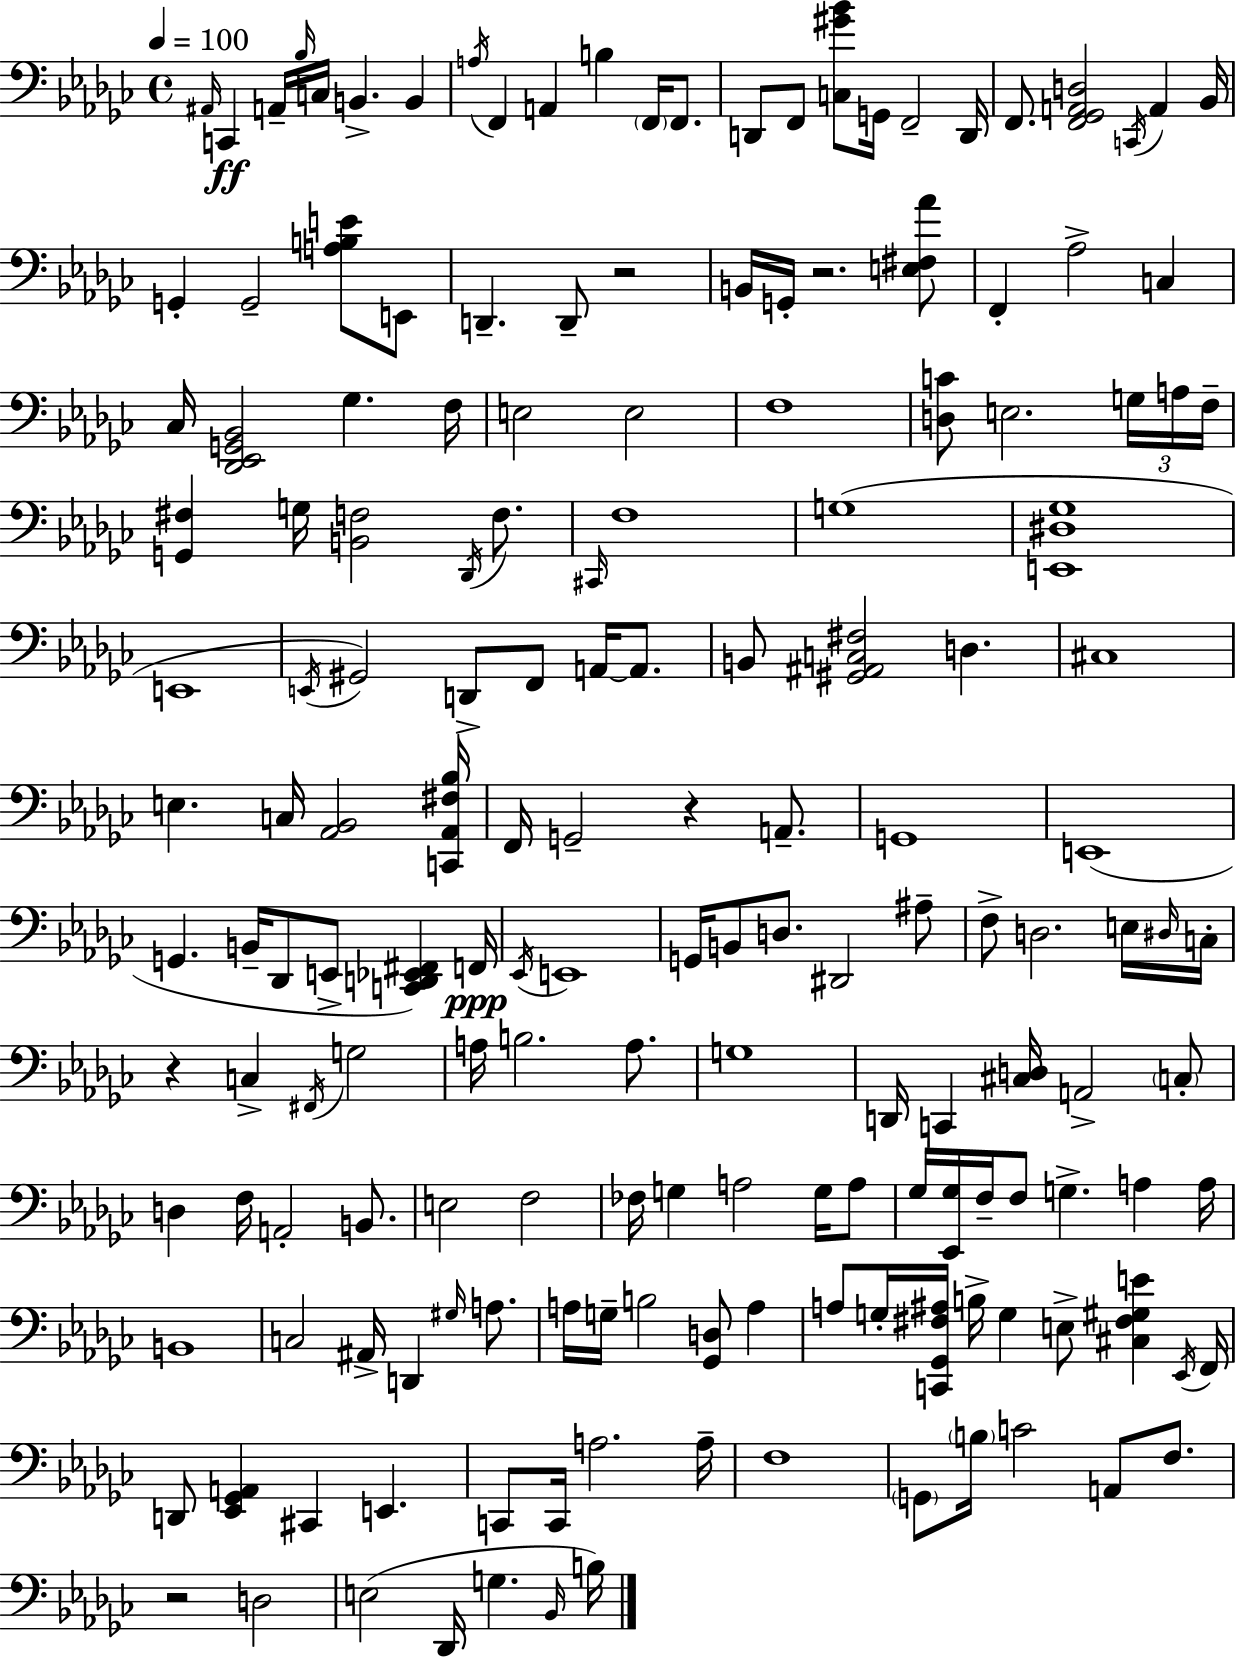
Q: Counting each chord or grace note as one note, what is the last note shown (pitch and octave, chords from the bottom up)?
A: B3